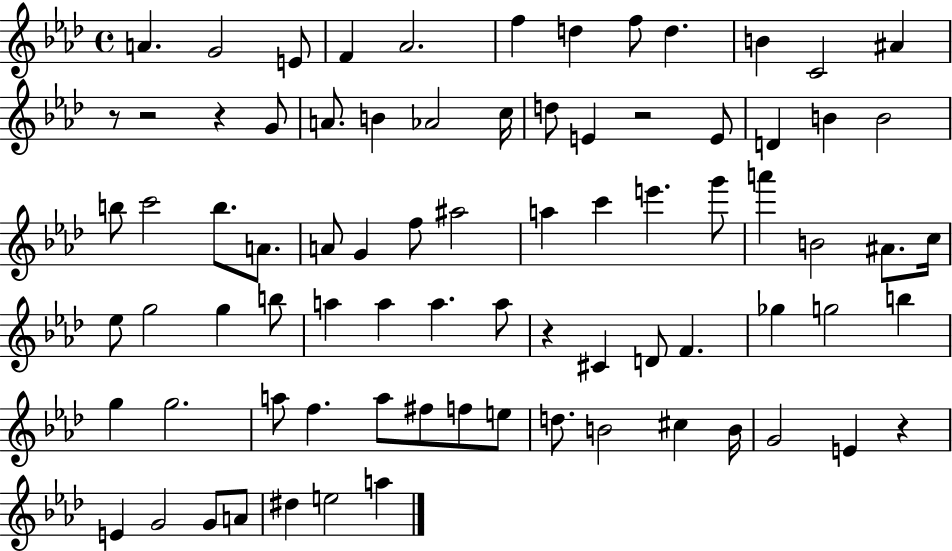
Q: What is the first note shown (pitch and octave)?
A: A4